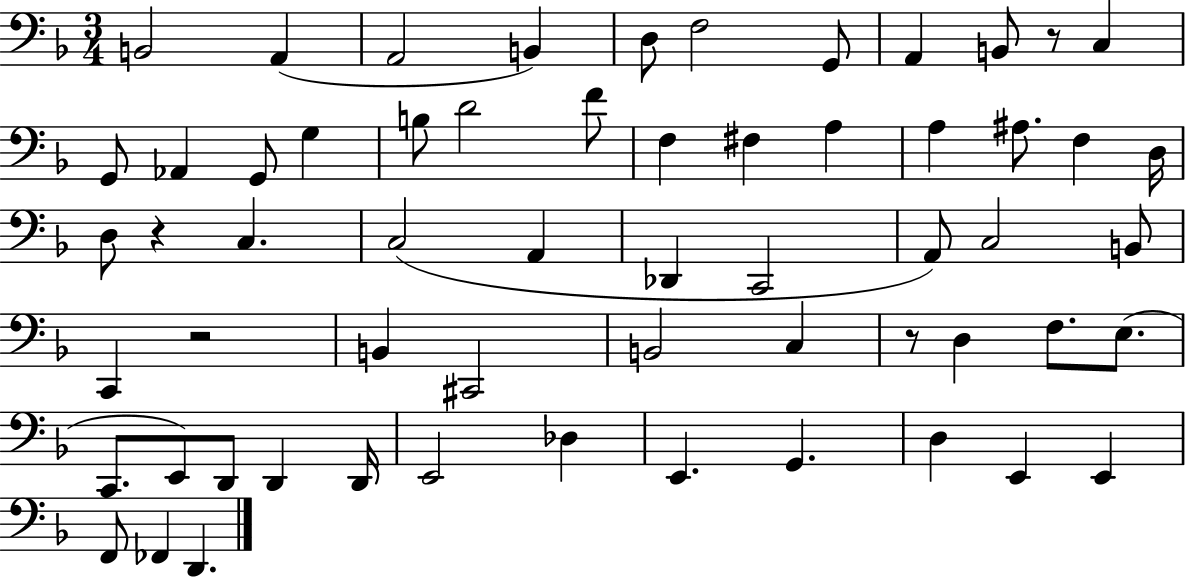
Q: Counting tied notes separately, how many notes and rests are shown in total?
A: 60